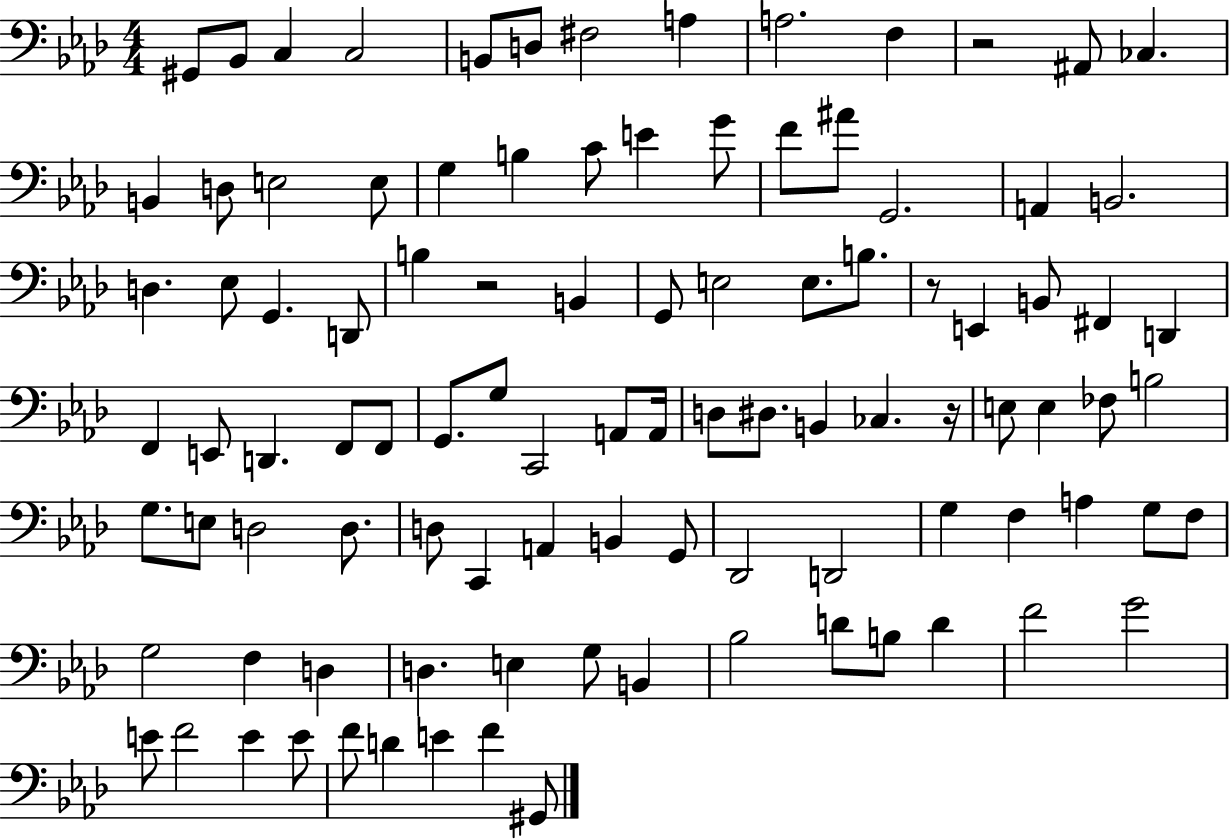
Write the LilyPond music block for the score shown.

{
  \clef bass
  \numericTimeSignature
  \time 4/4
  \key aes \major
  gis,8 bes,8 c4 c2 | b,8 d8 fis2 a4 | a2. f4 | r2 ais,8 ces4. | \break b,4 d8 e2 e8 | g4 b4 c'8 e'4 g'8 | f'8 ais'8 g,2. | a,4 b,2. | \break d4. ees8 g,4. d,8 | b4 r2 b,4 | g,8 e2 e8. b8. | r8 e,4 b,8 fis,4 d,4 | \break f,4 e,8 d,4. f,8 f,8 | g,8. g8 c,2 a,8 a,16 | d8 dis8. b,4 ces4. r16 | e8 e4 fes8 b2 | \break g8. e8 d2 d8. | d8 c,4 a,4 b,4 g,8 | des,2 d,2 | g4 f4 a4 g8 f8 | \break g2 f4 d4 | d4. e4 g8 b,4 | bes2 d'8 b8 d'4 | f'2 g'2 | \break e'8 f'2 e'4 e'8 | f'8 d'4 e'4 f'4 gis,8 | \bar "|."
}